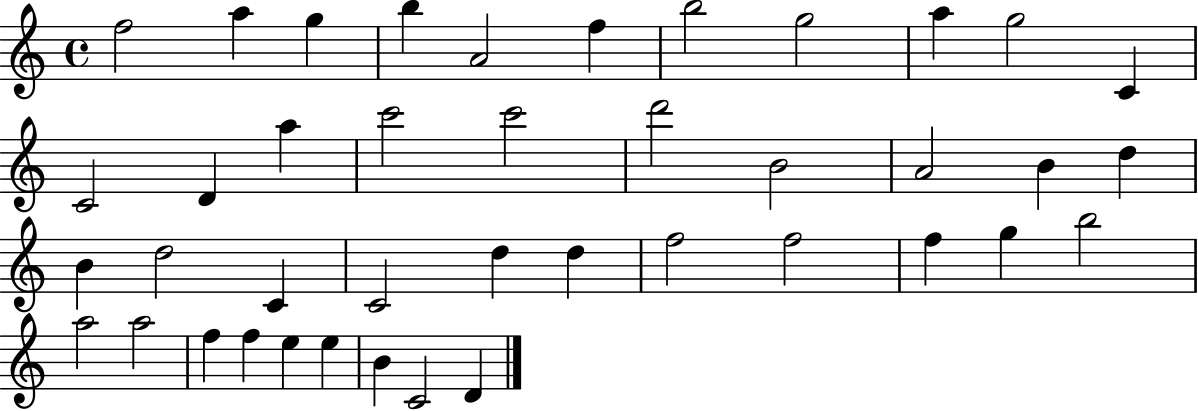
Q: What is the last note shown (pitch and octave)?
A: D4